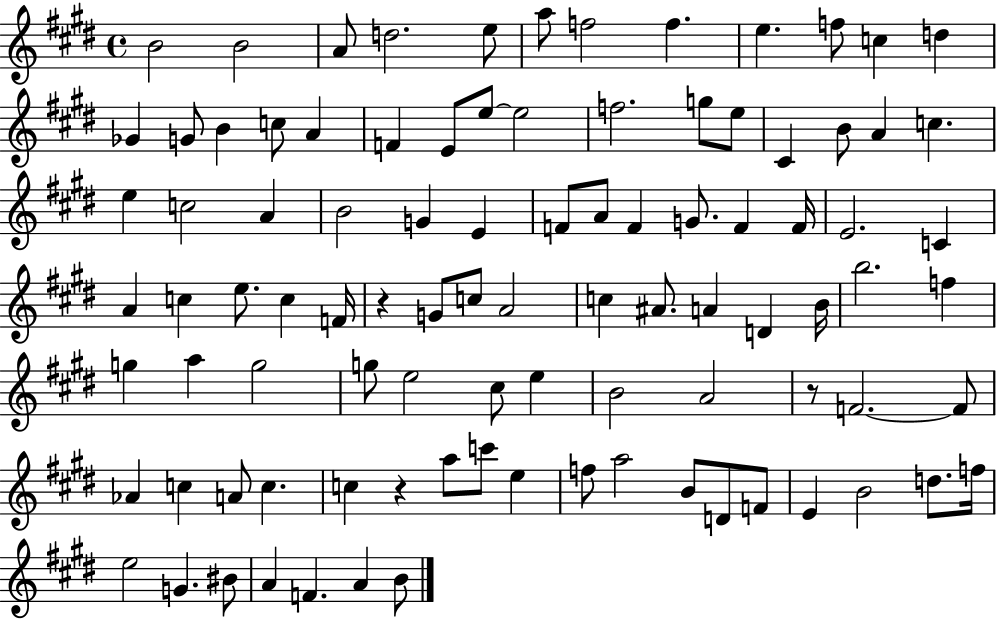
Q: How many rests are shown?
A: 3